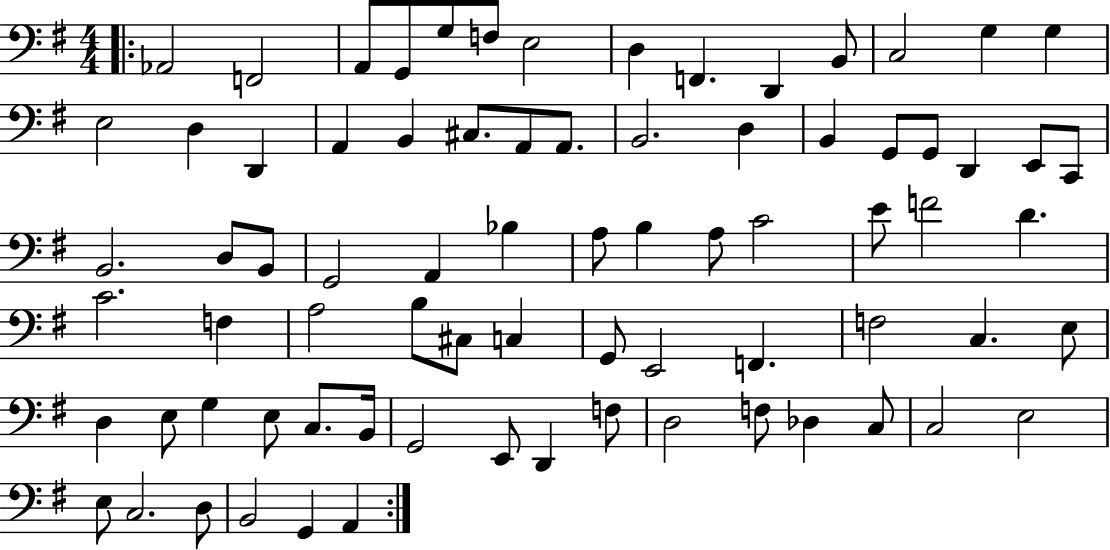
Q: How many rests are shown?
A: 0